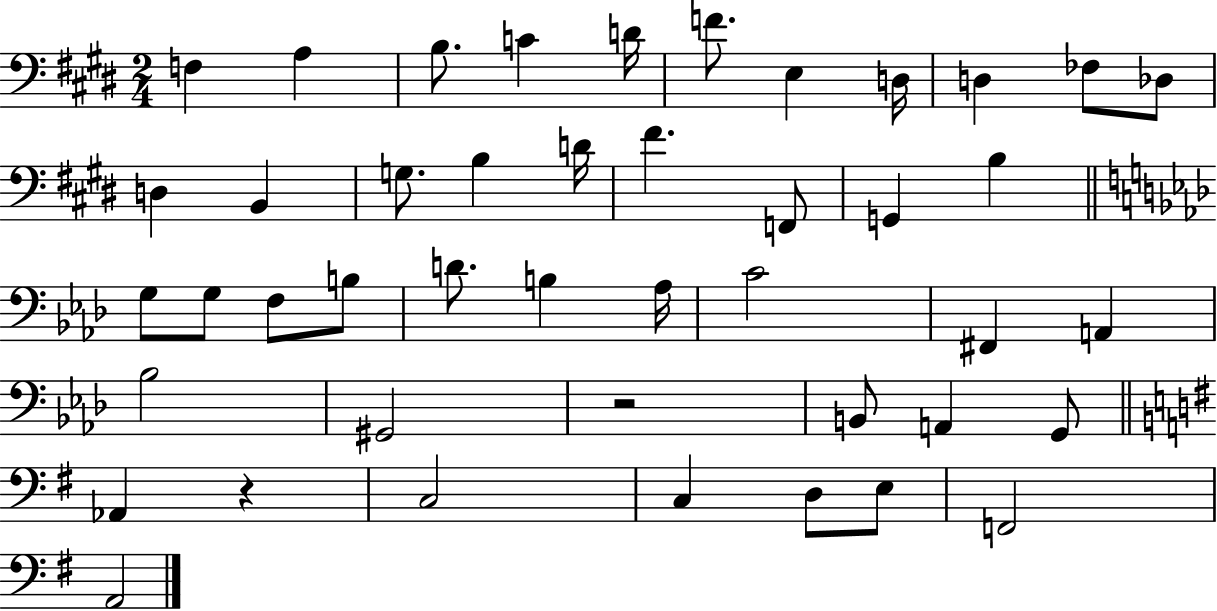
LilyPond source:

{
  \clef bass
  \numericTimeSignature
  \time 2/4
  \key e \major
  f4 a4 | b8. c'4 d'16 | f'8. e4 d16 | d4 fes8 des8 | \break d4 b,4 | g8. b4 d'16 | fis'4. f,8 | g,4 b4 | \break \bar "||" \break \key aes \major g8 g8 f8 b8 | d'8. b4 aes16 | c'2 | fis,4 a,4 | \break bes2 | gis,2 | r2 | b,8 a,4 g,8 | \break \bar "||" \break \key e \minor aes,4 r4 | c2 | c4 d8 e8 | f,2 | \break a,2 | \bar "|."
}